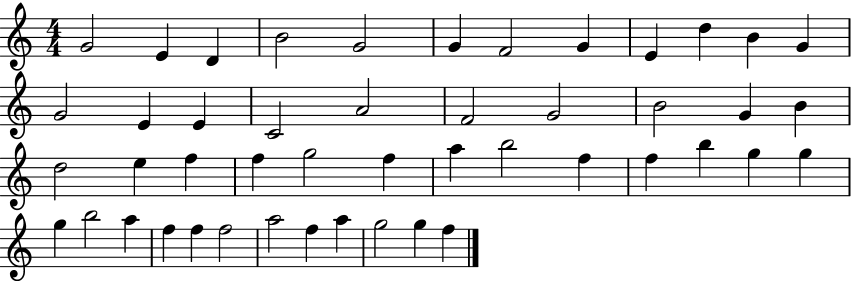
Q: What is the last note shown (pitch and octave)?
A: F5